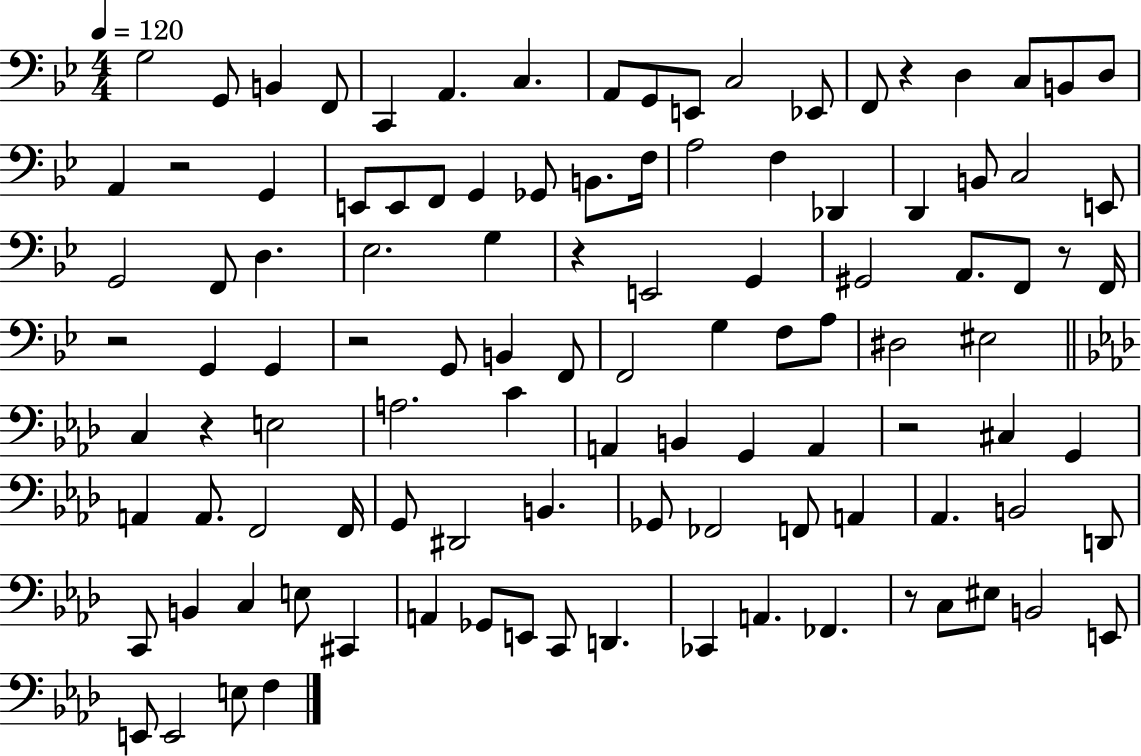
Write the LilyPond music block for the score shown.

{
  \clef bass
  \numericTimeSignature
  \time 4/4
  \key bes \major
  \tempo 4 = 120
  g2 g,8 b,4 f,8 | c,4 a,4. c4. | a,8 g,8 e,8 c2 ees,8 | f,8 r4 d4 c8 b,8 d8 | \break a,4 r2 g,4 | e,8 e,8 f,8 g,4 ges,8 b,8. f16 | a2 f4 des,4 | d,4 b,8 c2 e,8 | \break g,2 f,8 d4. | ees2. g4 | r4 e,2 g,4 | gis,2 a,8. f,8 r8 f,16 | \break r2 g,4 g,4 | r2 g,8 b,4 f,8 | f,2 g4 f8 a8 | dis2 eis2 | \break \bar "||" \break \key f \minor c4 r4 e2 | a2. c'4 | a,4 b,4 g,4 a,4 | r2 cis4 g,4 | \break a,4 a,8. f,2 f,16 | g,8 dis,2 b,4. | ges,8 fes,2 f,8 a,4 | aes,4. b,2 d,8 | \break c,8 b,4 c4 e8 cis,4 | a,4 ges,8 e,8 c,8 d,4. | ces,4 a,4. fes,4. | r8 c8 eis8 b,2 e,8 | \break e,8 e,2 e8 f4 | \bar "|."
}